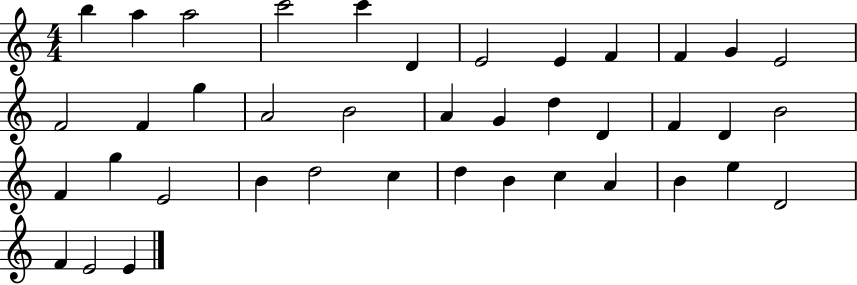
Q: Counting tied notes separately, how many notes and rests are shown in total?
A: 40